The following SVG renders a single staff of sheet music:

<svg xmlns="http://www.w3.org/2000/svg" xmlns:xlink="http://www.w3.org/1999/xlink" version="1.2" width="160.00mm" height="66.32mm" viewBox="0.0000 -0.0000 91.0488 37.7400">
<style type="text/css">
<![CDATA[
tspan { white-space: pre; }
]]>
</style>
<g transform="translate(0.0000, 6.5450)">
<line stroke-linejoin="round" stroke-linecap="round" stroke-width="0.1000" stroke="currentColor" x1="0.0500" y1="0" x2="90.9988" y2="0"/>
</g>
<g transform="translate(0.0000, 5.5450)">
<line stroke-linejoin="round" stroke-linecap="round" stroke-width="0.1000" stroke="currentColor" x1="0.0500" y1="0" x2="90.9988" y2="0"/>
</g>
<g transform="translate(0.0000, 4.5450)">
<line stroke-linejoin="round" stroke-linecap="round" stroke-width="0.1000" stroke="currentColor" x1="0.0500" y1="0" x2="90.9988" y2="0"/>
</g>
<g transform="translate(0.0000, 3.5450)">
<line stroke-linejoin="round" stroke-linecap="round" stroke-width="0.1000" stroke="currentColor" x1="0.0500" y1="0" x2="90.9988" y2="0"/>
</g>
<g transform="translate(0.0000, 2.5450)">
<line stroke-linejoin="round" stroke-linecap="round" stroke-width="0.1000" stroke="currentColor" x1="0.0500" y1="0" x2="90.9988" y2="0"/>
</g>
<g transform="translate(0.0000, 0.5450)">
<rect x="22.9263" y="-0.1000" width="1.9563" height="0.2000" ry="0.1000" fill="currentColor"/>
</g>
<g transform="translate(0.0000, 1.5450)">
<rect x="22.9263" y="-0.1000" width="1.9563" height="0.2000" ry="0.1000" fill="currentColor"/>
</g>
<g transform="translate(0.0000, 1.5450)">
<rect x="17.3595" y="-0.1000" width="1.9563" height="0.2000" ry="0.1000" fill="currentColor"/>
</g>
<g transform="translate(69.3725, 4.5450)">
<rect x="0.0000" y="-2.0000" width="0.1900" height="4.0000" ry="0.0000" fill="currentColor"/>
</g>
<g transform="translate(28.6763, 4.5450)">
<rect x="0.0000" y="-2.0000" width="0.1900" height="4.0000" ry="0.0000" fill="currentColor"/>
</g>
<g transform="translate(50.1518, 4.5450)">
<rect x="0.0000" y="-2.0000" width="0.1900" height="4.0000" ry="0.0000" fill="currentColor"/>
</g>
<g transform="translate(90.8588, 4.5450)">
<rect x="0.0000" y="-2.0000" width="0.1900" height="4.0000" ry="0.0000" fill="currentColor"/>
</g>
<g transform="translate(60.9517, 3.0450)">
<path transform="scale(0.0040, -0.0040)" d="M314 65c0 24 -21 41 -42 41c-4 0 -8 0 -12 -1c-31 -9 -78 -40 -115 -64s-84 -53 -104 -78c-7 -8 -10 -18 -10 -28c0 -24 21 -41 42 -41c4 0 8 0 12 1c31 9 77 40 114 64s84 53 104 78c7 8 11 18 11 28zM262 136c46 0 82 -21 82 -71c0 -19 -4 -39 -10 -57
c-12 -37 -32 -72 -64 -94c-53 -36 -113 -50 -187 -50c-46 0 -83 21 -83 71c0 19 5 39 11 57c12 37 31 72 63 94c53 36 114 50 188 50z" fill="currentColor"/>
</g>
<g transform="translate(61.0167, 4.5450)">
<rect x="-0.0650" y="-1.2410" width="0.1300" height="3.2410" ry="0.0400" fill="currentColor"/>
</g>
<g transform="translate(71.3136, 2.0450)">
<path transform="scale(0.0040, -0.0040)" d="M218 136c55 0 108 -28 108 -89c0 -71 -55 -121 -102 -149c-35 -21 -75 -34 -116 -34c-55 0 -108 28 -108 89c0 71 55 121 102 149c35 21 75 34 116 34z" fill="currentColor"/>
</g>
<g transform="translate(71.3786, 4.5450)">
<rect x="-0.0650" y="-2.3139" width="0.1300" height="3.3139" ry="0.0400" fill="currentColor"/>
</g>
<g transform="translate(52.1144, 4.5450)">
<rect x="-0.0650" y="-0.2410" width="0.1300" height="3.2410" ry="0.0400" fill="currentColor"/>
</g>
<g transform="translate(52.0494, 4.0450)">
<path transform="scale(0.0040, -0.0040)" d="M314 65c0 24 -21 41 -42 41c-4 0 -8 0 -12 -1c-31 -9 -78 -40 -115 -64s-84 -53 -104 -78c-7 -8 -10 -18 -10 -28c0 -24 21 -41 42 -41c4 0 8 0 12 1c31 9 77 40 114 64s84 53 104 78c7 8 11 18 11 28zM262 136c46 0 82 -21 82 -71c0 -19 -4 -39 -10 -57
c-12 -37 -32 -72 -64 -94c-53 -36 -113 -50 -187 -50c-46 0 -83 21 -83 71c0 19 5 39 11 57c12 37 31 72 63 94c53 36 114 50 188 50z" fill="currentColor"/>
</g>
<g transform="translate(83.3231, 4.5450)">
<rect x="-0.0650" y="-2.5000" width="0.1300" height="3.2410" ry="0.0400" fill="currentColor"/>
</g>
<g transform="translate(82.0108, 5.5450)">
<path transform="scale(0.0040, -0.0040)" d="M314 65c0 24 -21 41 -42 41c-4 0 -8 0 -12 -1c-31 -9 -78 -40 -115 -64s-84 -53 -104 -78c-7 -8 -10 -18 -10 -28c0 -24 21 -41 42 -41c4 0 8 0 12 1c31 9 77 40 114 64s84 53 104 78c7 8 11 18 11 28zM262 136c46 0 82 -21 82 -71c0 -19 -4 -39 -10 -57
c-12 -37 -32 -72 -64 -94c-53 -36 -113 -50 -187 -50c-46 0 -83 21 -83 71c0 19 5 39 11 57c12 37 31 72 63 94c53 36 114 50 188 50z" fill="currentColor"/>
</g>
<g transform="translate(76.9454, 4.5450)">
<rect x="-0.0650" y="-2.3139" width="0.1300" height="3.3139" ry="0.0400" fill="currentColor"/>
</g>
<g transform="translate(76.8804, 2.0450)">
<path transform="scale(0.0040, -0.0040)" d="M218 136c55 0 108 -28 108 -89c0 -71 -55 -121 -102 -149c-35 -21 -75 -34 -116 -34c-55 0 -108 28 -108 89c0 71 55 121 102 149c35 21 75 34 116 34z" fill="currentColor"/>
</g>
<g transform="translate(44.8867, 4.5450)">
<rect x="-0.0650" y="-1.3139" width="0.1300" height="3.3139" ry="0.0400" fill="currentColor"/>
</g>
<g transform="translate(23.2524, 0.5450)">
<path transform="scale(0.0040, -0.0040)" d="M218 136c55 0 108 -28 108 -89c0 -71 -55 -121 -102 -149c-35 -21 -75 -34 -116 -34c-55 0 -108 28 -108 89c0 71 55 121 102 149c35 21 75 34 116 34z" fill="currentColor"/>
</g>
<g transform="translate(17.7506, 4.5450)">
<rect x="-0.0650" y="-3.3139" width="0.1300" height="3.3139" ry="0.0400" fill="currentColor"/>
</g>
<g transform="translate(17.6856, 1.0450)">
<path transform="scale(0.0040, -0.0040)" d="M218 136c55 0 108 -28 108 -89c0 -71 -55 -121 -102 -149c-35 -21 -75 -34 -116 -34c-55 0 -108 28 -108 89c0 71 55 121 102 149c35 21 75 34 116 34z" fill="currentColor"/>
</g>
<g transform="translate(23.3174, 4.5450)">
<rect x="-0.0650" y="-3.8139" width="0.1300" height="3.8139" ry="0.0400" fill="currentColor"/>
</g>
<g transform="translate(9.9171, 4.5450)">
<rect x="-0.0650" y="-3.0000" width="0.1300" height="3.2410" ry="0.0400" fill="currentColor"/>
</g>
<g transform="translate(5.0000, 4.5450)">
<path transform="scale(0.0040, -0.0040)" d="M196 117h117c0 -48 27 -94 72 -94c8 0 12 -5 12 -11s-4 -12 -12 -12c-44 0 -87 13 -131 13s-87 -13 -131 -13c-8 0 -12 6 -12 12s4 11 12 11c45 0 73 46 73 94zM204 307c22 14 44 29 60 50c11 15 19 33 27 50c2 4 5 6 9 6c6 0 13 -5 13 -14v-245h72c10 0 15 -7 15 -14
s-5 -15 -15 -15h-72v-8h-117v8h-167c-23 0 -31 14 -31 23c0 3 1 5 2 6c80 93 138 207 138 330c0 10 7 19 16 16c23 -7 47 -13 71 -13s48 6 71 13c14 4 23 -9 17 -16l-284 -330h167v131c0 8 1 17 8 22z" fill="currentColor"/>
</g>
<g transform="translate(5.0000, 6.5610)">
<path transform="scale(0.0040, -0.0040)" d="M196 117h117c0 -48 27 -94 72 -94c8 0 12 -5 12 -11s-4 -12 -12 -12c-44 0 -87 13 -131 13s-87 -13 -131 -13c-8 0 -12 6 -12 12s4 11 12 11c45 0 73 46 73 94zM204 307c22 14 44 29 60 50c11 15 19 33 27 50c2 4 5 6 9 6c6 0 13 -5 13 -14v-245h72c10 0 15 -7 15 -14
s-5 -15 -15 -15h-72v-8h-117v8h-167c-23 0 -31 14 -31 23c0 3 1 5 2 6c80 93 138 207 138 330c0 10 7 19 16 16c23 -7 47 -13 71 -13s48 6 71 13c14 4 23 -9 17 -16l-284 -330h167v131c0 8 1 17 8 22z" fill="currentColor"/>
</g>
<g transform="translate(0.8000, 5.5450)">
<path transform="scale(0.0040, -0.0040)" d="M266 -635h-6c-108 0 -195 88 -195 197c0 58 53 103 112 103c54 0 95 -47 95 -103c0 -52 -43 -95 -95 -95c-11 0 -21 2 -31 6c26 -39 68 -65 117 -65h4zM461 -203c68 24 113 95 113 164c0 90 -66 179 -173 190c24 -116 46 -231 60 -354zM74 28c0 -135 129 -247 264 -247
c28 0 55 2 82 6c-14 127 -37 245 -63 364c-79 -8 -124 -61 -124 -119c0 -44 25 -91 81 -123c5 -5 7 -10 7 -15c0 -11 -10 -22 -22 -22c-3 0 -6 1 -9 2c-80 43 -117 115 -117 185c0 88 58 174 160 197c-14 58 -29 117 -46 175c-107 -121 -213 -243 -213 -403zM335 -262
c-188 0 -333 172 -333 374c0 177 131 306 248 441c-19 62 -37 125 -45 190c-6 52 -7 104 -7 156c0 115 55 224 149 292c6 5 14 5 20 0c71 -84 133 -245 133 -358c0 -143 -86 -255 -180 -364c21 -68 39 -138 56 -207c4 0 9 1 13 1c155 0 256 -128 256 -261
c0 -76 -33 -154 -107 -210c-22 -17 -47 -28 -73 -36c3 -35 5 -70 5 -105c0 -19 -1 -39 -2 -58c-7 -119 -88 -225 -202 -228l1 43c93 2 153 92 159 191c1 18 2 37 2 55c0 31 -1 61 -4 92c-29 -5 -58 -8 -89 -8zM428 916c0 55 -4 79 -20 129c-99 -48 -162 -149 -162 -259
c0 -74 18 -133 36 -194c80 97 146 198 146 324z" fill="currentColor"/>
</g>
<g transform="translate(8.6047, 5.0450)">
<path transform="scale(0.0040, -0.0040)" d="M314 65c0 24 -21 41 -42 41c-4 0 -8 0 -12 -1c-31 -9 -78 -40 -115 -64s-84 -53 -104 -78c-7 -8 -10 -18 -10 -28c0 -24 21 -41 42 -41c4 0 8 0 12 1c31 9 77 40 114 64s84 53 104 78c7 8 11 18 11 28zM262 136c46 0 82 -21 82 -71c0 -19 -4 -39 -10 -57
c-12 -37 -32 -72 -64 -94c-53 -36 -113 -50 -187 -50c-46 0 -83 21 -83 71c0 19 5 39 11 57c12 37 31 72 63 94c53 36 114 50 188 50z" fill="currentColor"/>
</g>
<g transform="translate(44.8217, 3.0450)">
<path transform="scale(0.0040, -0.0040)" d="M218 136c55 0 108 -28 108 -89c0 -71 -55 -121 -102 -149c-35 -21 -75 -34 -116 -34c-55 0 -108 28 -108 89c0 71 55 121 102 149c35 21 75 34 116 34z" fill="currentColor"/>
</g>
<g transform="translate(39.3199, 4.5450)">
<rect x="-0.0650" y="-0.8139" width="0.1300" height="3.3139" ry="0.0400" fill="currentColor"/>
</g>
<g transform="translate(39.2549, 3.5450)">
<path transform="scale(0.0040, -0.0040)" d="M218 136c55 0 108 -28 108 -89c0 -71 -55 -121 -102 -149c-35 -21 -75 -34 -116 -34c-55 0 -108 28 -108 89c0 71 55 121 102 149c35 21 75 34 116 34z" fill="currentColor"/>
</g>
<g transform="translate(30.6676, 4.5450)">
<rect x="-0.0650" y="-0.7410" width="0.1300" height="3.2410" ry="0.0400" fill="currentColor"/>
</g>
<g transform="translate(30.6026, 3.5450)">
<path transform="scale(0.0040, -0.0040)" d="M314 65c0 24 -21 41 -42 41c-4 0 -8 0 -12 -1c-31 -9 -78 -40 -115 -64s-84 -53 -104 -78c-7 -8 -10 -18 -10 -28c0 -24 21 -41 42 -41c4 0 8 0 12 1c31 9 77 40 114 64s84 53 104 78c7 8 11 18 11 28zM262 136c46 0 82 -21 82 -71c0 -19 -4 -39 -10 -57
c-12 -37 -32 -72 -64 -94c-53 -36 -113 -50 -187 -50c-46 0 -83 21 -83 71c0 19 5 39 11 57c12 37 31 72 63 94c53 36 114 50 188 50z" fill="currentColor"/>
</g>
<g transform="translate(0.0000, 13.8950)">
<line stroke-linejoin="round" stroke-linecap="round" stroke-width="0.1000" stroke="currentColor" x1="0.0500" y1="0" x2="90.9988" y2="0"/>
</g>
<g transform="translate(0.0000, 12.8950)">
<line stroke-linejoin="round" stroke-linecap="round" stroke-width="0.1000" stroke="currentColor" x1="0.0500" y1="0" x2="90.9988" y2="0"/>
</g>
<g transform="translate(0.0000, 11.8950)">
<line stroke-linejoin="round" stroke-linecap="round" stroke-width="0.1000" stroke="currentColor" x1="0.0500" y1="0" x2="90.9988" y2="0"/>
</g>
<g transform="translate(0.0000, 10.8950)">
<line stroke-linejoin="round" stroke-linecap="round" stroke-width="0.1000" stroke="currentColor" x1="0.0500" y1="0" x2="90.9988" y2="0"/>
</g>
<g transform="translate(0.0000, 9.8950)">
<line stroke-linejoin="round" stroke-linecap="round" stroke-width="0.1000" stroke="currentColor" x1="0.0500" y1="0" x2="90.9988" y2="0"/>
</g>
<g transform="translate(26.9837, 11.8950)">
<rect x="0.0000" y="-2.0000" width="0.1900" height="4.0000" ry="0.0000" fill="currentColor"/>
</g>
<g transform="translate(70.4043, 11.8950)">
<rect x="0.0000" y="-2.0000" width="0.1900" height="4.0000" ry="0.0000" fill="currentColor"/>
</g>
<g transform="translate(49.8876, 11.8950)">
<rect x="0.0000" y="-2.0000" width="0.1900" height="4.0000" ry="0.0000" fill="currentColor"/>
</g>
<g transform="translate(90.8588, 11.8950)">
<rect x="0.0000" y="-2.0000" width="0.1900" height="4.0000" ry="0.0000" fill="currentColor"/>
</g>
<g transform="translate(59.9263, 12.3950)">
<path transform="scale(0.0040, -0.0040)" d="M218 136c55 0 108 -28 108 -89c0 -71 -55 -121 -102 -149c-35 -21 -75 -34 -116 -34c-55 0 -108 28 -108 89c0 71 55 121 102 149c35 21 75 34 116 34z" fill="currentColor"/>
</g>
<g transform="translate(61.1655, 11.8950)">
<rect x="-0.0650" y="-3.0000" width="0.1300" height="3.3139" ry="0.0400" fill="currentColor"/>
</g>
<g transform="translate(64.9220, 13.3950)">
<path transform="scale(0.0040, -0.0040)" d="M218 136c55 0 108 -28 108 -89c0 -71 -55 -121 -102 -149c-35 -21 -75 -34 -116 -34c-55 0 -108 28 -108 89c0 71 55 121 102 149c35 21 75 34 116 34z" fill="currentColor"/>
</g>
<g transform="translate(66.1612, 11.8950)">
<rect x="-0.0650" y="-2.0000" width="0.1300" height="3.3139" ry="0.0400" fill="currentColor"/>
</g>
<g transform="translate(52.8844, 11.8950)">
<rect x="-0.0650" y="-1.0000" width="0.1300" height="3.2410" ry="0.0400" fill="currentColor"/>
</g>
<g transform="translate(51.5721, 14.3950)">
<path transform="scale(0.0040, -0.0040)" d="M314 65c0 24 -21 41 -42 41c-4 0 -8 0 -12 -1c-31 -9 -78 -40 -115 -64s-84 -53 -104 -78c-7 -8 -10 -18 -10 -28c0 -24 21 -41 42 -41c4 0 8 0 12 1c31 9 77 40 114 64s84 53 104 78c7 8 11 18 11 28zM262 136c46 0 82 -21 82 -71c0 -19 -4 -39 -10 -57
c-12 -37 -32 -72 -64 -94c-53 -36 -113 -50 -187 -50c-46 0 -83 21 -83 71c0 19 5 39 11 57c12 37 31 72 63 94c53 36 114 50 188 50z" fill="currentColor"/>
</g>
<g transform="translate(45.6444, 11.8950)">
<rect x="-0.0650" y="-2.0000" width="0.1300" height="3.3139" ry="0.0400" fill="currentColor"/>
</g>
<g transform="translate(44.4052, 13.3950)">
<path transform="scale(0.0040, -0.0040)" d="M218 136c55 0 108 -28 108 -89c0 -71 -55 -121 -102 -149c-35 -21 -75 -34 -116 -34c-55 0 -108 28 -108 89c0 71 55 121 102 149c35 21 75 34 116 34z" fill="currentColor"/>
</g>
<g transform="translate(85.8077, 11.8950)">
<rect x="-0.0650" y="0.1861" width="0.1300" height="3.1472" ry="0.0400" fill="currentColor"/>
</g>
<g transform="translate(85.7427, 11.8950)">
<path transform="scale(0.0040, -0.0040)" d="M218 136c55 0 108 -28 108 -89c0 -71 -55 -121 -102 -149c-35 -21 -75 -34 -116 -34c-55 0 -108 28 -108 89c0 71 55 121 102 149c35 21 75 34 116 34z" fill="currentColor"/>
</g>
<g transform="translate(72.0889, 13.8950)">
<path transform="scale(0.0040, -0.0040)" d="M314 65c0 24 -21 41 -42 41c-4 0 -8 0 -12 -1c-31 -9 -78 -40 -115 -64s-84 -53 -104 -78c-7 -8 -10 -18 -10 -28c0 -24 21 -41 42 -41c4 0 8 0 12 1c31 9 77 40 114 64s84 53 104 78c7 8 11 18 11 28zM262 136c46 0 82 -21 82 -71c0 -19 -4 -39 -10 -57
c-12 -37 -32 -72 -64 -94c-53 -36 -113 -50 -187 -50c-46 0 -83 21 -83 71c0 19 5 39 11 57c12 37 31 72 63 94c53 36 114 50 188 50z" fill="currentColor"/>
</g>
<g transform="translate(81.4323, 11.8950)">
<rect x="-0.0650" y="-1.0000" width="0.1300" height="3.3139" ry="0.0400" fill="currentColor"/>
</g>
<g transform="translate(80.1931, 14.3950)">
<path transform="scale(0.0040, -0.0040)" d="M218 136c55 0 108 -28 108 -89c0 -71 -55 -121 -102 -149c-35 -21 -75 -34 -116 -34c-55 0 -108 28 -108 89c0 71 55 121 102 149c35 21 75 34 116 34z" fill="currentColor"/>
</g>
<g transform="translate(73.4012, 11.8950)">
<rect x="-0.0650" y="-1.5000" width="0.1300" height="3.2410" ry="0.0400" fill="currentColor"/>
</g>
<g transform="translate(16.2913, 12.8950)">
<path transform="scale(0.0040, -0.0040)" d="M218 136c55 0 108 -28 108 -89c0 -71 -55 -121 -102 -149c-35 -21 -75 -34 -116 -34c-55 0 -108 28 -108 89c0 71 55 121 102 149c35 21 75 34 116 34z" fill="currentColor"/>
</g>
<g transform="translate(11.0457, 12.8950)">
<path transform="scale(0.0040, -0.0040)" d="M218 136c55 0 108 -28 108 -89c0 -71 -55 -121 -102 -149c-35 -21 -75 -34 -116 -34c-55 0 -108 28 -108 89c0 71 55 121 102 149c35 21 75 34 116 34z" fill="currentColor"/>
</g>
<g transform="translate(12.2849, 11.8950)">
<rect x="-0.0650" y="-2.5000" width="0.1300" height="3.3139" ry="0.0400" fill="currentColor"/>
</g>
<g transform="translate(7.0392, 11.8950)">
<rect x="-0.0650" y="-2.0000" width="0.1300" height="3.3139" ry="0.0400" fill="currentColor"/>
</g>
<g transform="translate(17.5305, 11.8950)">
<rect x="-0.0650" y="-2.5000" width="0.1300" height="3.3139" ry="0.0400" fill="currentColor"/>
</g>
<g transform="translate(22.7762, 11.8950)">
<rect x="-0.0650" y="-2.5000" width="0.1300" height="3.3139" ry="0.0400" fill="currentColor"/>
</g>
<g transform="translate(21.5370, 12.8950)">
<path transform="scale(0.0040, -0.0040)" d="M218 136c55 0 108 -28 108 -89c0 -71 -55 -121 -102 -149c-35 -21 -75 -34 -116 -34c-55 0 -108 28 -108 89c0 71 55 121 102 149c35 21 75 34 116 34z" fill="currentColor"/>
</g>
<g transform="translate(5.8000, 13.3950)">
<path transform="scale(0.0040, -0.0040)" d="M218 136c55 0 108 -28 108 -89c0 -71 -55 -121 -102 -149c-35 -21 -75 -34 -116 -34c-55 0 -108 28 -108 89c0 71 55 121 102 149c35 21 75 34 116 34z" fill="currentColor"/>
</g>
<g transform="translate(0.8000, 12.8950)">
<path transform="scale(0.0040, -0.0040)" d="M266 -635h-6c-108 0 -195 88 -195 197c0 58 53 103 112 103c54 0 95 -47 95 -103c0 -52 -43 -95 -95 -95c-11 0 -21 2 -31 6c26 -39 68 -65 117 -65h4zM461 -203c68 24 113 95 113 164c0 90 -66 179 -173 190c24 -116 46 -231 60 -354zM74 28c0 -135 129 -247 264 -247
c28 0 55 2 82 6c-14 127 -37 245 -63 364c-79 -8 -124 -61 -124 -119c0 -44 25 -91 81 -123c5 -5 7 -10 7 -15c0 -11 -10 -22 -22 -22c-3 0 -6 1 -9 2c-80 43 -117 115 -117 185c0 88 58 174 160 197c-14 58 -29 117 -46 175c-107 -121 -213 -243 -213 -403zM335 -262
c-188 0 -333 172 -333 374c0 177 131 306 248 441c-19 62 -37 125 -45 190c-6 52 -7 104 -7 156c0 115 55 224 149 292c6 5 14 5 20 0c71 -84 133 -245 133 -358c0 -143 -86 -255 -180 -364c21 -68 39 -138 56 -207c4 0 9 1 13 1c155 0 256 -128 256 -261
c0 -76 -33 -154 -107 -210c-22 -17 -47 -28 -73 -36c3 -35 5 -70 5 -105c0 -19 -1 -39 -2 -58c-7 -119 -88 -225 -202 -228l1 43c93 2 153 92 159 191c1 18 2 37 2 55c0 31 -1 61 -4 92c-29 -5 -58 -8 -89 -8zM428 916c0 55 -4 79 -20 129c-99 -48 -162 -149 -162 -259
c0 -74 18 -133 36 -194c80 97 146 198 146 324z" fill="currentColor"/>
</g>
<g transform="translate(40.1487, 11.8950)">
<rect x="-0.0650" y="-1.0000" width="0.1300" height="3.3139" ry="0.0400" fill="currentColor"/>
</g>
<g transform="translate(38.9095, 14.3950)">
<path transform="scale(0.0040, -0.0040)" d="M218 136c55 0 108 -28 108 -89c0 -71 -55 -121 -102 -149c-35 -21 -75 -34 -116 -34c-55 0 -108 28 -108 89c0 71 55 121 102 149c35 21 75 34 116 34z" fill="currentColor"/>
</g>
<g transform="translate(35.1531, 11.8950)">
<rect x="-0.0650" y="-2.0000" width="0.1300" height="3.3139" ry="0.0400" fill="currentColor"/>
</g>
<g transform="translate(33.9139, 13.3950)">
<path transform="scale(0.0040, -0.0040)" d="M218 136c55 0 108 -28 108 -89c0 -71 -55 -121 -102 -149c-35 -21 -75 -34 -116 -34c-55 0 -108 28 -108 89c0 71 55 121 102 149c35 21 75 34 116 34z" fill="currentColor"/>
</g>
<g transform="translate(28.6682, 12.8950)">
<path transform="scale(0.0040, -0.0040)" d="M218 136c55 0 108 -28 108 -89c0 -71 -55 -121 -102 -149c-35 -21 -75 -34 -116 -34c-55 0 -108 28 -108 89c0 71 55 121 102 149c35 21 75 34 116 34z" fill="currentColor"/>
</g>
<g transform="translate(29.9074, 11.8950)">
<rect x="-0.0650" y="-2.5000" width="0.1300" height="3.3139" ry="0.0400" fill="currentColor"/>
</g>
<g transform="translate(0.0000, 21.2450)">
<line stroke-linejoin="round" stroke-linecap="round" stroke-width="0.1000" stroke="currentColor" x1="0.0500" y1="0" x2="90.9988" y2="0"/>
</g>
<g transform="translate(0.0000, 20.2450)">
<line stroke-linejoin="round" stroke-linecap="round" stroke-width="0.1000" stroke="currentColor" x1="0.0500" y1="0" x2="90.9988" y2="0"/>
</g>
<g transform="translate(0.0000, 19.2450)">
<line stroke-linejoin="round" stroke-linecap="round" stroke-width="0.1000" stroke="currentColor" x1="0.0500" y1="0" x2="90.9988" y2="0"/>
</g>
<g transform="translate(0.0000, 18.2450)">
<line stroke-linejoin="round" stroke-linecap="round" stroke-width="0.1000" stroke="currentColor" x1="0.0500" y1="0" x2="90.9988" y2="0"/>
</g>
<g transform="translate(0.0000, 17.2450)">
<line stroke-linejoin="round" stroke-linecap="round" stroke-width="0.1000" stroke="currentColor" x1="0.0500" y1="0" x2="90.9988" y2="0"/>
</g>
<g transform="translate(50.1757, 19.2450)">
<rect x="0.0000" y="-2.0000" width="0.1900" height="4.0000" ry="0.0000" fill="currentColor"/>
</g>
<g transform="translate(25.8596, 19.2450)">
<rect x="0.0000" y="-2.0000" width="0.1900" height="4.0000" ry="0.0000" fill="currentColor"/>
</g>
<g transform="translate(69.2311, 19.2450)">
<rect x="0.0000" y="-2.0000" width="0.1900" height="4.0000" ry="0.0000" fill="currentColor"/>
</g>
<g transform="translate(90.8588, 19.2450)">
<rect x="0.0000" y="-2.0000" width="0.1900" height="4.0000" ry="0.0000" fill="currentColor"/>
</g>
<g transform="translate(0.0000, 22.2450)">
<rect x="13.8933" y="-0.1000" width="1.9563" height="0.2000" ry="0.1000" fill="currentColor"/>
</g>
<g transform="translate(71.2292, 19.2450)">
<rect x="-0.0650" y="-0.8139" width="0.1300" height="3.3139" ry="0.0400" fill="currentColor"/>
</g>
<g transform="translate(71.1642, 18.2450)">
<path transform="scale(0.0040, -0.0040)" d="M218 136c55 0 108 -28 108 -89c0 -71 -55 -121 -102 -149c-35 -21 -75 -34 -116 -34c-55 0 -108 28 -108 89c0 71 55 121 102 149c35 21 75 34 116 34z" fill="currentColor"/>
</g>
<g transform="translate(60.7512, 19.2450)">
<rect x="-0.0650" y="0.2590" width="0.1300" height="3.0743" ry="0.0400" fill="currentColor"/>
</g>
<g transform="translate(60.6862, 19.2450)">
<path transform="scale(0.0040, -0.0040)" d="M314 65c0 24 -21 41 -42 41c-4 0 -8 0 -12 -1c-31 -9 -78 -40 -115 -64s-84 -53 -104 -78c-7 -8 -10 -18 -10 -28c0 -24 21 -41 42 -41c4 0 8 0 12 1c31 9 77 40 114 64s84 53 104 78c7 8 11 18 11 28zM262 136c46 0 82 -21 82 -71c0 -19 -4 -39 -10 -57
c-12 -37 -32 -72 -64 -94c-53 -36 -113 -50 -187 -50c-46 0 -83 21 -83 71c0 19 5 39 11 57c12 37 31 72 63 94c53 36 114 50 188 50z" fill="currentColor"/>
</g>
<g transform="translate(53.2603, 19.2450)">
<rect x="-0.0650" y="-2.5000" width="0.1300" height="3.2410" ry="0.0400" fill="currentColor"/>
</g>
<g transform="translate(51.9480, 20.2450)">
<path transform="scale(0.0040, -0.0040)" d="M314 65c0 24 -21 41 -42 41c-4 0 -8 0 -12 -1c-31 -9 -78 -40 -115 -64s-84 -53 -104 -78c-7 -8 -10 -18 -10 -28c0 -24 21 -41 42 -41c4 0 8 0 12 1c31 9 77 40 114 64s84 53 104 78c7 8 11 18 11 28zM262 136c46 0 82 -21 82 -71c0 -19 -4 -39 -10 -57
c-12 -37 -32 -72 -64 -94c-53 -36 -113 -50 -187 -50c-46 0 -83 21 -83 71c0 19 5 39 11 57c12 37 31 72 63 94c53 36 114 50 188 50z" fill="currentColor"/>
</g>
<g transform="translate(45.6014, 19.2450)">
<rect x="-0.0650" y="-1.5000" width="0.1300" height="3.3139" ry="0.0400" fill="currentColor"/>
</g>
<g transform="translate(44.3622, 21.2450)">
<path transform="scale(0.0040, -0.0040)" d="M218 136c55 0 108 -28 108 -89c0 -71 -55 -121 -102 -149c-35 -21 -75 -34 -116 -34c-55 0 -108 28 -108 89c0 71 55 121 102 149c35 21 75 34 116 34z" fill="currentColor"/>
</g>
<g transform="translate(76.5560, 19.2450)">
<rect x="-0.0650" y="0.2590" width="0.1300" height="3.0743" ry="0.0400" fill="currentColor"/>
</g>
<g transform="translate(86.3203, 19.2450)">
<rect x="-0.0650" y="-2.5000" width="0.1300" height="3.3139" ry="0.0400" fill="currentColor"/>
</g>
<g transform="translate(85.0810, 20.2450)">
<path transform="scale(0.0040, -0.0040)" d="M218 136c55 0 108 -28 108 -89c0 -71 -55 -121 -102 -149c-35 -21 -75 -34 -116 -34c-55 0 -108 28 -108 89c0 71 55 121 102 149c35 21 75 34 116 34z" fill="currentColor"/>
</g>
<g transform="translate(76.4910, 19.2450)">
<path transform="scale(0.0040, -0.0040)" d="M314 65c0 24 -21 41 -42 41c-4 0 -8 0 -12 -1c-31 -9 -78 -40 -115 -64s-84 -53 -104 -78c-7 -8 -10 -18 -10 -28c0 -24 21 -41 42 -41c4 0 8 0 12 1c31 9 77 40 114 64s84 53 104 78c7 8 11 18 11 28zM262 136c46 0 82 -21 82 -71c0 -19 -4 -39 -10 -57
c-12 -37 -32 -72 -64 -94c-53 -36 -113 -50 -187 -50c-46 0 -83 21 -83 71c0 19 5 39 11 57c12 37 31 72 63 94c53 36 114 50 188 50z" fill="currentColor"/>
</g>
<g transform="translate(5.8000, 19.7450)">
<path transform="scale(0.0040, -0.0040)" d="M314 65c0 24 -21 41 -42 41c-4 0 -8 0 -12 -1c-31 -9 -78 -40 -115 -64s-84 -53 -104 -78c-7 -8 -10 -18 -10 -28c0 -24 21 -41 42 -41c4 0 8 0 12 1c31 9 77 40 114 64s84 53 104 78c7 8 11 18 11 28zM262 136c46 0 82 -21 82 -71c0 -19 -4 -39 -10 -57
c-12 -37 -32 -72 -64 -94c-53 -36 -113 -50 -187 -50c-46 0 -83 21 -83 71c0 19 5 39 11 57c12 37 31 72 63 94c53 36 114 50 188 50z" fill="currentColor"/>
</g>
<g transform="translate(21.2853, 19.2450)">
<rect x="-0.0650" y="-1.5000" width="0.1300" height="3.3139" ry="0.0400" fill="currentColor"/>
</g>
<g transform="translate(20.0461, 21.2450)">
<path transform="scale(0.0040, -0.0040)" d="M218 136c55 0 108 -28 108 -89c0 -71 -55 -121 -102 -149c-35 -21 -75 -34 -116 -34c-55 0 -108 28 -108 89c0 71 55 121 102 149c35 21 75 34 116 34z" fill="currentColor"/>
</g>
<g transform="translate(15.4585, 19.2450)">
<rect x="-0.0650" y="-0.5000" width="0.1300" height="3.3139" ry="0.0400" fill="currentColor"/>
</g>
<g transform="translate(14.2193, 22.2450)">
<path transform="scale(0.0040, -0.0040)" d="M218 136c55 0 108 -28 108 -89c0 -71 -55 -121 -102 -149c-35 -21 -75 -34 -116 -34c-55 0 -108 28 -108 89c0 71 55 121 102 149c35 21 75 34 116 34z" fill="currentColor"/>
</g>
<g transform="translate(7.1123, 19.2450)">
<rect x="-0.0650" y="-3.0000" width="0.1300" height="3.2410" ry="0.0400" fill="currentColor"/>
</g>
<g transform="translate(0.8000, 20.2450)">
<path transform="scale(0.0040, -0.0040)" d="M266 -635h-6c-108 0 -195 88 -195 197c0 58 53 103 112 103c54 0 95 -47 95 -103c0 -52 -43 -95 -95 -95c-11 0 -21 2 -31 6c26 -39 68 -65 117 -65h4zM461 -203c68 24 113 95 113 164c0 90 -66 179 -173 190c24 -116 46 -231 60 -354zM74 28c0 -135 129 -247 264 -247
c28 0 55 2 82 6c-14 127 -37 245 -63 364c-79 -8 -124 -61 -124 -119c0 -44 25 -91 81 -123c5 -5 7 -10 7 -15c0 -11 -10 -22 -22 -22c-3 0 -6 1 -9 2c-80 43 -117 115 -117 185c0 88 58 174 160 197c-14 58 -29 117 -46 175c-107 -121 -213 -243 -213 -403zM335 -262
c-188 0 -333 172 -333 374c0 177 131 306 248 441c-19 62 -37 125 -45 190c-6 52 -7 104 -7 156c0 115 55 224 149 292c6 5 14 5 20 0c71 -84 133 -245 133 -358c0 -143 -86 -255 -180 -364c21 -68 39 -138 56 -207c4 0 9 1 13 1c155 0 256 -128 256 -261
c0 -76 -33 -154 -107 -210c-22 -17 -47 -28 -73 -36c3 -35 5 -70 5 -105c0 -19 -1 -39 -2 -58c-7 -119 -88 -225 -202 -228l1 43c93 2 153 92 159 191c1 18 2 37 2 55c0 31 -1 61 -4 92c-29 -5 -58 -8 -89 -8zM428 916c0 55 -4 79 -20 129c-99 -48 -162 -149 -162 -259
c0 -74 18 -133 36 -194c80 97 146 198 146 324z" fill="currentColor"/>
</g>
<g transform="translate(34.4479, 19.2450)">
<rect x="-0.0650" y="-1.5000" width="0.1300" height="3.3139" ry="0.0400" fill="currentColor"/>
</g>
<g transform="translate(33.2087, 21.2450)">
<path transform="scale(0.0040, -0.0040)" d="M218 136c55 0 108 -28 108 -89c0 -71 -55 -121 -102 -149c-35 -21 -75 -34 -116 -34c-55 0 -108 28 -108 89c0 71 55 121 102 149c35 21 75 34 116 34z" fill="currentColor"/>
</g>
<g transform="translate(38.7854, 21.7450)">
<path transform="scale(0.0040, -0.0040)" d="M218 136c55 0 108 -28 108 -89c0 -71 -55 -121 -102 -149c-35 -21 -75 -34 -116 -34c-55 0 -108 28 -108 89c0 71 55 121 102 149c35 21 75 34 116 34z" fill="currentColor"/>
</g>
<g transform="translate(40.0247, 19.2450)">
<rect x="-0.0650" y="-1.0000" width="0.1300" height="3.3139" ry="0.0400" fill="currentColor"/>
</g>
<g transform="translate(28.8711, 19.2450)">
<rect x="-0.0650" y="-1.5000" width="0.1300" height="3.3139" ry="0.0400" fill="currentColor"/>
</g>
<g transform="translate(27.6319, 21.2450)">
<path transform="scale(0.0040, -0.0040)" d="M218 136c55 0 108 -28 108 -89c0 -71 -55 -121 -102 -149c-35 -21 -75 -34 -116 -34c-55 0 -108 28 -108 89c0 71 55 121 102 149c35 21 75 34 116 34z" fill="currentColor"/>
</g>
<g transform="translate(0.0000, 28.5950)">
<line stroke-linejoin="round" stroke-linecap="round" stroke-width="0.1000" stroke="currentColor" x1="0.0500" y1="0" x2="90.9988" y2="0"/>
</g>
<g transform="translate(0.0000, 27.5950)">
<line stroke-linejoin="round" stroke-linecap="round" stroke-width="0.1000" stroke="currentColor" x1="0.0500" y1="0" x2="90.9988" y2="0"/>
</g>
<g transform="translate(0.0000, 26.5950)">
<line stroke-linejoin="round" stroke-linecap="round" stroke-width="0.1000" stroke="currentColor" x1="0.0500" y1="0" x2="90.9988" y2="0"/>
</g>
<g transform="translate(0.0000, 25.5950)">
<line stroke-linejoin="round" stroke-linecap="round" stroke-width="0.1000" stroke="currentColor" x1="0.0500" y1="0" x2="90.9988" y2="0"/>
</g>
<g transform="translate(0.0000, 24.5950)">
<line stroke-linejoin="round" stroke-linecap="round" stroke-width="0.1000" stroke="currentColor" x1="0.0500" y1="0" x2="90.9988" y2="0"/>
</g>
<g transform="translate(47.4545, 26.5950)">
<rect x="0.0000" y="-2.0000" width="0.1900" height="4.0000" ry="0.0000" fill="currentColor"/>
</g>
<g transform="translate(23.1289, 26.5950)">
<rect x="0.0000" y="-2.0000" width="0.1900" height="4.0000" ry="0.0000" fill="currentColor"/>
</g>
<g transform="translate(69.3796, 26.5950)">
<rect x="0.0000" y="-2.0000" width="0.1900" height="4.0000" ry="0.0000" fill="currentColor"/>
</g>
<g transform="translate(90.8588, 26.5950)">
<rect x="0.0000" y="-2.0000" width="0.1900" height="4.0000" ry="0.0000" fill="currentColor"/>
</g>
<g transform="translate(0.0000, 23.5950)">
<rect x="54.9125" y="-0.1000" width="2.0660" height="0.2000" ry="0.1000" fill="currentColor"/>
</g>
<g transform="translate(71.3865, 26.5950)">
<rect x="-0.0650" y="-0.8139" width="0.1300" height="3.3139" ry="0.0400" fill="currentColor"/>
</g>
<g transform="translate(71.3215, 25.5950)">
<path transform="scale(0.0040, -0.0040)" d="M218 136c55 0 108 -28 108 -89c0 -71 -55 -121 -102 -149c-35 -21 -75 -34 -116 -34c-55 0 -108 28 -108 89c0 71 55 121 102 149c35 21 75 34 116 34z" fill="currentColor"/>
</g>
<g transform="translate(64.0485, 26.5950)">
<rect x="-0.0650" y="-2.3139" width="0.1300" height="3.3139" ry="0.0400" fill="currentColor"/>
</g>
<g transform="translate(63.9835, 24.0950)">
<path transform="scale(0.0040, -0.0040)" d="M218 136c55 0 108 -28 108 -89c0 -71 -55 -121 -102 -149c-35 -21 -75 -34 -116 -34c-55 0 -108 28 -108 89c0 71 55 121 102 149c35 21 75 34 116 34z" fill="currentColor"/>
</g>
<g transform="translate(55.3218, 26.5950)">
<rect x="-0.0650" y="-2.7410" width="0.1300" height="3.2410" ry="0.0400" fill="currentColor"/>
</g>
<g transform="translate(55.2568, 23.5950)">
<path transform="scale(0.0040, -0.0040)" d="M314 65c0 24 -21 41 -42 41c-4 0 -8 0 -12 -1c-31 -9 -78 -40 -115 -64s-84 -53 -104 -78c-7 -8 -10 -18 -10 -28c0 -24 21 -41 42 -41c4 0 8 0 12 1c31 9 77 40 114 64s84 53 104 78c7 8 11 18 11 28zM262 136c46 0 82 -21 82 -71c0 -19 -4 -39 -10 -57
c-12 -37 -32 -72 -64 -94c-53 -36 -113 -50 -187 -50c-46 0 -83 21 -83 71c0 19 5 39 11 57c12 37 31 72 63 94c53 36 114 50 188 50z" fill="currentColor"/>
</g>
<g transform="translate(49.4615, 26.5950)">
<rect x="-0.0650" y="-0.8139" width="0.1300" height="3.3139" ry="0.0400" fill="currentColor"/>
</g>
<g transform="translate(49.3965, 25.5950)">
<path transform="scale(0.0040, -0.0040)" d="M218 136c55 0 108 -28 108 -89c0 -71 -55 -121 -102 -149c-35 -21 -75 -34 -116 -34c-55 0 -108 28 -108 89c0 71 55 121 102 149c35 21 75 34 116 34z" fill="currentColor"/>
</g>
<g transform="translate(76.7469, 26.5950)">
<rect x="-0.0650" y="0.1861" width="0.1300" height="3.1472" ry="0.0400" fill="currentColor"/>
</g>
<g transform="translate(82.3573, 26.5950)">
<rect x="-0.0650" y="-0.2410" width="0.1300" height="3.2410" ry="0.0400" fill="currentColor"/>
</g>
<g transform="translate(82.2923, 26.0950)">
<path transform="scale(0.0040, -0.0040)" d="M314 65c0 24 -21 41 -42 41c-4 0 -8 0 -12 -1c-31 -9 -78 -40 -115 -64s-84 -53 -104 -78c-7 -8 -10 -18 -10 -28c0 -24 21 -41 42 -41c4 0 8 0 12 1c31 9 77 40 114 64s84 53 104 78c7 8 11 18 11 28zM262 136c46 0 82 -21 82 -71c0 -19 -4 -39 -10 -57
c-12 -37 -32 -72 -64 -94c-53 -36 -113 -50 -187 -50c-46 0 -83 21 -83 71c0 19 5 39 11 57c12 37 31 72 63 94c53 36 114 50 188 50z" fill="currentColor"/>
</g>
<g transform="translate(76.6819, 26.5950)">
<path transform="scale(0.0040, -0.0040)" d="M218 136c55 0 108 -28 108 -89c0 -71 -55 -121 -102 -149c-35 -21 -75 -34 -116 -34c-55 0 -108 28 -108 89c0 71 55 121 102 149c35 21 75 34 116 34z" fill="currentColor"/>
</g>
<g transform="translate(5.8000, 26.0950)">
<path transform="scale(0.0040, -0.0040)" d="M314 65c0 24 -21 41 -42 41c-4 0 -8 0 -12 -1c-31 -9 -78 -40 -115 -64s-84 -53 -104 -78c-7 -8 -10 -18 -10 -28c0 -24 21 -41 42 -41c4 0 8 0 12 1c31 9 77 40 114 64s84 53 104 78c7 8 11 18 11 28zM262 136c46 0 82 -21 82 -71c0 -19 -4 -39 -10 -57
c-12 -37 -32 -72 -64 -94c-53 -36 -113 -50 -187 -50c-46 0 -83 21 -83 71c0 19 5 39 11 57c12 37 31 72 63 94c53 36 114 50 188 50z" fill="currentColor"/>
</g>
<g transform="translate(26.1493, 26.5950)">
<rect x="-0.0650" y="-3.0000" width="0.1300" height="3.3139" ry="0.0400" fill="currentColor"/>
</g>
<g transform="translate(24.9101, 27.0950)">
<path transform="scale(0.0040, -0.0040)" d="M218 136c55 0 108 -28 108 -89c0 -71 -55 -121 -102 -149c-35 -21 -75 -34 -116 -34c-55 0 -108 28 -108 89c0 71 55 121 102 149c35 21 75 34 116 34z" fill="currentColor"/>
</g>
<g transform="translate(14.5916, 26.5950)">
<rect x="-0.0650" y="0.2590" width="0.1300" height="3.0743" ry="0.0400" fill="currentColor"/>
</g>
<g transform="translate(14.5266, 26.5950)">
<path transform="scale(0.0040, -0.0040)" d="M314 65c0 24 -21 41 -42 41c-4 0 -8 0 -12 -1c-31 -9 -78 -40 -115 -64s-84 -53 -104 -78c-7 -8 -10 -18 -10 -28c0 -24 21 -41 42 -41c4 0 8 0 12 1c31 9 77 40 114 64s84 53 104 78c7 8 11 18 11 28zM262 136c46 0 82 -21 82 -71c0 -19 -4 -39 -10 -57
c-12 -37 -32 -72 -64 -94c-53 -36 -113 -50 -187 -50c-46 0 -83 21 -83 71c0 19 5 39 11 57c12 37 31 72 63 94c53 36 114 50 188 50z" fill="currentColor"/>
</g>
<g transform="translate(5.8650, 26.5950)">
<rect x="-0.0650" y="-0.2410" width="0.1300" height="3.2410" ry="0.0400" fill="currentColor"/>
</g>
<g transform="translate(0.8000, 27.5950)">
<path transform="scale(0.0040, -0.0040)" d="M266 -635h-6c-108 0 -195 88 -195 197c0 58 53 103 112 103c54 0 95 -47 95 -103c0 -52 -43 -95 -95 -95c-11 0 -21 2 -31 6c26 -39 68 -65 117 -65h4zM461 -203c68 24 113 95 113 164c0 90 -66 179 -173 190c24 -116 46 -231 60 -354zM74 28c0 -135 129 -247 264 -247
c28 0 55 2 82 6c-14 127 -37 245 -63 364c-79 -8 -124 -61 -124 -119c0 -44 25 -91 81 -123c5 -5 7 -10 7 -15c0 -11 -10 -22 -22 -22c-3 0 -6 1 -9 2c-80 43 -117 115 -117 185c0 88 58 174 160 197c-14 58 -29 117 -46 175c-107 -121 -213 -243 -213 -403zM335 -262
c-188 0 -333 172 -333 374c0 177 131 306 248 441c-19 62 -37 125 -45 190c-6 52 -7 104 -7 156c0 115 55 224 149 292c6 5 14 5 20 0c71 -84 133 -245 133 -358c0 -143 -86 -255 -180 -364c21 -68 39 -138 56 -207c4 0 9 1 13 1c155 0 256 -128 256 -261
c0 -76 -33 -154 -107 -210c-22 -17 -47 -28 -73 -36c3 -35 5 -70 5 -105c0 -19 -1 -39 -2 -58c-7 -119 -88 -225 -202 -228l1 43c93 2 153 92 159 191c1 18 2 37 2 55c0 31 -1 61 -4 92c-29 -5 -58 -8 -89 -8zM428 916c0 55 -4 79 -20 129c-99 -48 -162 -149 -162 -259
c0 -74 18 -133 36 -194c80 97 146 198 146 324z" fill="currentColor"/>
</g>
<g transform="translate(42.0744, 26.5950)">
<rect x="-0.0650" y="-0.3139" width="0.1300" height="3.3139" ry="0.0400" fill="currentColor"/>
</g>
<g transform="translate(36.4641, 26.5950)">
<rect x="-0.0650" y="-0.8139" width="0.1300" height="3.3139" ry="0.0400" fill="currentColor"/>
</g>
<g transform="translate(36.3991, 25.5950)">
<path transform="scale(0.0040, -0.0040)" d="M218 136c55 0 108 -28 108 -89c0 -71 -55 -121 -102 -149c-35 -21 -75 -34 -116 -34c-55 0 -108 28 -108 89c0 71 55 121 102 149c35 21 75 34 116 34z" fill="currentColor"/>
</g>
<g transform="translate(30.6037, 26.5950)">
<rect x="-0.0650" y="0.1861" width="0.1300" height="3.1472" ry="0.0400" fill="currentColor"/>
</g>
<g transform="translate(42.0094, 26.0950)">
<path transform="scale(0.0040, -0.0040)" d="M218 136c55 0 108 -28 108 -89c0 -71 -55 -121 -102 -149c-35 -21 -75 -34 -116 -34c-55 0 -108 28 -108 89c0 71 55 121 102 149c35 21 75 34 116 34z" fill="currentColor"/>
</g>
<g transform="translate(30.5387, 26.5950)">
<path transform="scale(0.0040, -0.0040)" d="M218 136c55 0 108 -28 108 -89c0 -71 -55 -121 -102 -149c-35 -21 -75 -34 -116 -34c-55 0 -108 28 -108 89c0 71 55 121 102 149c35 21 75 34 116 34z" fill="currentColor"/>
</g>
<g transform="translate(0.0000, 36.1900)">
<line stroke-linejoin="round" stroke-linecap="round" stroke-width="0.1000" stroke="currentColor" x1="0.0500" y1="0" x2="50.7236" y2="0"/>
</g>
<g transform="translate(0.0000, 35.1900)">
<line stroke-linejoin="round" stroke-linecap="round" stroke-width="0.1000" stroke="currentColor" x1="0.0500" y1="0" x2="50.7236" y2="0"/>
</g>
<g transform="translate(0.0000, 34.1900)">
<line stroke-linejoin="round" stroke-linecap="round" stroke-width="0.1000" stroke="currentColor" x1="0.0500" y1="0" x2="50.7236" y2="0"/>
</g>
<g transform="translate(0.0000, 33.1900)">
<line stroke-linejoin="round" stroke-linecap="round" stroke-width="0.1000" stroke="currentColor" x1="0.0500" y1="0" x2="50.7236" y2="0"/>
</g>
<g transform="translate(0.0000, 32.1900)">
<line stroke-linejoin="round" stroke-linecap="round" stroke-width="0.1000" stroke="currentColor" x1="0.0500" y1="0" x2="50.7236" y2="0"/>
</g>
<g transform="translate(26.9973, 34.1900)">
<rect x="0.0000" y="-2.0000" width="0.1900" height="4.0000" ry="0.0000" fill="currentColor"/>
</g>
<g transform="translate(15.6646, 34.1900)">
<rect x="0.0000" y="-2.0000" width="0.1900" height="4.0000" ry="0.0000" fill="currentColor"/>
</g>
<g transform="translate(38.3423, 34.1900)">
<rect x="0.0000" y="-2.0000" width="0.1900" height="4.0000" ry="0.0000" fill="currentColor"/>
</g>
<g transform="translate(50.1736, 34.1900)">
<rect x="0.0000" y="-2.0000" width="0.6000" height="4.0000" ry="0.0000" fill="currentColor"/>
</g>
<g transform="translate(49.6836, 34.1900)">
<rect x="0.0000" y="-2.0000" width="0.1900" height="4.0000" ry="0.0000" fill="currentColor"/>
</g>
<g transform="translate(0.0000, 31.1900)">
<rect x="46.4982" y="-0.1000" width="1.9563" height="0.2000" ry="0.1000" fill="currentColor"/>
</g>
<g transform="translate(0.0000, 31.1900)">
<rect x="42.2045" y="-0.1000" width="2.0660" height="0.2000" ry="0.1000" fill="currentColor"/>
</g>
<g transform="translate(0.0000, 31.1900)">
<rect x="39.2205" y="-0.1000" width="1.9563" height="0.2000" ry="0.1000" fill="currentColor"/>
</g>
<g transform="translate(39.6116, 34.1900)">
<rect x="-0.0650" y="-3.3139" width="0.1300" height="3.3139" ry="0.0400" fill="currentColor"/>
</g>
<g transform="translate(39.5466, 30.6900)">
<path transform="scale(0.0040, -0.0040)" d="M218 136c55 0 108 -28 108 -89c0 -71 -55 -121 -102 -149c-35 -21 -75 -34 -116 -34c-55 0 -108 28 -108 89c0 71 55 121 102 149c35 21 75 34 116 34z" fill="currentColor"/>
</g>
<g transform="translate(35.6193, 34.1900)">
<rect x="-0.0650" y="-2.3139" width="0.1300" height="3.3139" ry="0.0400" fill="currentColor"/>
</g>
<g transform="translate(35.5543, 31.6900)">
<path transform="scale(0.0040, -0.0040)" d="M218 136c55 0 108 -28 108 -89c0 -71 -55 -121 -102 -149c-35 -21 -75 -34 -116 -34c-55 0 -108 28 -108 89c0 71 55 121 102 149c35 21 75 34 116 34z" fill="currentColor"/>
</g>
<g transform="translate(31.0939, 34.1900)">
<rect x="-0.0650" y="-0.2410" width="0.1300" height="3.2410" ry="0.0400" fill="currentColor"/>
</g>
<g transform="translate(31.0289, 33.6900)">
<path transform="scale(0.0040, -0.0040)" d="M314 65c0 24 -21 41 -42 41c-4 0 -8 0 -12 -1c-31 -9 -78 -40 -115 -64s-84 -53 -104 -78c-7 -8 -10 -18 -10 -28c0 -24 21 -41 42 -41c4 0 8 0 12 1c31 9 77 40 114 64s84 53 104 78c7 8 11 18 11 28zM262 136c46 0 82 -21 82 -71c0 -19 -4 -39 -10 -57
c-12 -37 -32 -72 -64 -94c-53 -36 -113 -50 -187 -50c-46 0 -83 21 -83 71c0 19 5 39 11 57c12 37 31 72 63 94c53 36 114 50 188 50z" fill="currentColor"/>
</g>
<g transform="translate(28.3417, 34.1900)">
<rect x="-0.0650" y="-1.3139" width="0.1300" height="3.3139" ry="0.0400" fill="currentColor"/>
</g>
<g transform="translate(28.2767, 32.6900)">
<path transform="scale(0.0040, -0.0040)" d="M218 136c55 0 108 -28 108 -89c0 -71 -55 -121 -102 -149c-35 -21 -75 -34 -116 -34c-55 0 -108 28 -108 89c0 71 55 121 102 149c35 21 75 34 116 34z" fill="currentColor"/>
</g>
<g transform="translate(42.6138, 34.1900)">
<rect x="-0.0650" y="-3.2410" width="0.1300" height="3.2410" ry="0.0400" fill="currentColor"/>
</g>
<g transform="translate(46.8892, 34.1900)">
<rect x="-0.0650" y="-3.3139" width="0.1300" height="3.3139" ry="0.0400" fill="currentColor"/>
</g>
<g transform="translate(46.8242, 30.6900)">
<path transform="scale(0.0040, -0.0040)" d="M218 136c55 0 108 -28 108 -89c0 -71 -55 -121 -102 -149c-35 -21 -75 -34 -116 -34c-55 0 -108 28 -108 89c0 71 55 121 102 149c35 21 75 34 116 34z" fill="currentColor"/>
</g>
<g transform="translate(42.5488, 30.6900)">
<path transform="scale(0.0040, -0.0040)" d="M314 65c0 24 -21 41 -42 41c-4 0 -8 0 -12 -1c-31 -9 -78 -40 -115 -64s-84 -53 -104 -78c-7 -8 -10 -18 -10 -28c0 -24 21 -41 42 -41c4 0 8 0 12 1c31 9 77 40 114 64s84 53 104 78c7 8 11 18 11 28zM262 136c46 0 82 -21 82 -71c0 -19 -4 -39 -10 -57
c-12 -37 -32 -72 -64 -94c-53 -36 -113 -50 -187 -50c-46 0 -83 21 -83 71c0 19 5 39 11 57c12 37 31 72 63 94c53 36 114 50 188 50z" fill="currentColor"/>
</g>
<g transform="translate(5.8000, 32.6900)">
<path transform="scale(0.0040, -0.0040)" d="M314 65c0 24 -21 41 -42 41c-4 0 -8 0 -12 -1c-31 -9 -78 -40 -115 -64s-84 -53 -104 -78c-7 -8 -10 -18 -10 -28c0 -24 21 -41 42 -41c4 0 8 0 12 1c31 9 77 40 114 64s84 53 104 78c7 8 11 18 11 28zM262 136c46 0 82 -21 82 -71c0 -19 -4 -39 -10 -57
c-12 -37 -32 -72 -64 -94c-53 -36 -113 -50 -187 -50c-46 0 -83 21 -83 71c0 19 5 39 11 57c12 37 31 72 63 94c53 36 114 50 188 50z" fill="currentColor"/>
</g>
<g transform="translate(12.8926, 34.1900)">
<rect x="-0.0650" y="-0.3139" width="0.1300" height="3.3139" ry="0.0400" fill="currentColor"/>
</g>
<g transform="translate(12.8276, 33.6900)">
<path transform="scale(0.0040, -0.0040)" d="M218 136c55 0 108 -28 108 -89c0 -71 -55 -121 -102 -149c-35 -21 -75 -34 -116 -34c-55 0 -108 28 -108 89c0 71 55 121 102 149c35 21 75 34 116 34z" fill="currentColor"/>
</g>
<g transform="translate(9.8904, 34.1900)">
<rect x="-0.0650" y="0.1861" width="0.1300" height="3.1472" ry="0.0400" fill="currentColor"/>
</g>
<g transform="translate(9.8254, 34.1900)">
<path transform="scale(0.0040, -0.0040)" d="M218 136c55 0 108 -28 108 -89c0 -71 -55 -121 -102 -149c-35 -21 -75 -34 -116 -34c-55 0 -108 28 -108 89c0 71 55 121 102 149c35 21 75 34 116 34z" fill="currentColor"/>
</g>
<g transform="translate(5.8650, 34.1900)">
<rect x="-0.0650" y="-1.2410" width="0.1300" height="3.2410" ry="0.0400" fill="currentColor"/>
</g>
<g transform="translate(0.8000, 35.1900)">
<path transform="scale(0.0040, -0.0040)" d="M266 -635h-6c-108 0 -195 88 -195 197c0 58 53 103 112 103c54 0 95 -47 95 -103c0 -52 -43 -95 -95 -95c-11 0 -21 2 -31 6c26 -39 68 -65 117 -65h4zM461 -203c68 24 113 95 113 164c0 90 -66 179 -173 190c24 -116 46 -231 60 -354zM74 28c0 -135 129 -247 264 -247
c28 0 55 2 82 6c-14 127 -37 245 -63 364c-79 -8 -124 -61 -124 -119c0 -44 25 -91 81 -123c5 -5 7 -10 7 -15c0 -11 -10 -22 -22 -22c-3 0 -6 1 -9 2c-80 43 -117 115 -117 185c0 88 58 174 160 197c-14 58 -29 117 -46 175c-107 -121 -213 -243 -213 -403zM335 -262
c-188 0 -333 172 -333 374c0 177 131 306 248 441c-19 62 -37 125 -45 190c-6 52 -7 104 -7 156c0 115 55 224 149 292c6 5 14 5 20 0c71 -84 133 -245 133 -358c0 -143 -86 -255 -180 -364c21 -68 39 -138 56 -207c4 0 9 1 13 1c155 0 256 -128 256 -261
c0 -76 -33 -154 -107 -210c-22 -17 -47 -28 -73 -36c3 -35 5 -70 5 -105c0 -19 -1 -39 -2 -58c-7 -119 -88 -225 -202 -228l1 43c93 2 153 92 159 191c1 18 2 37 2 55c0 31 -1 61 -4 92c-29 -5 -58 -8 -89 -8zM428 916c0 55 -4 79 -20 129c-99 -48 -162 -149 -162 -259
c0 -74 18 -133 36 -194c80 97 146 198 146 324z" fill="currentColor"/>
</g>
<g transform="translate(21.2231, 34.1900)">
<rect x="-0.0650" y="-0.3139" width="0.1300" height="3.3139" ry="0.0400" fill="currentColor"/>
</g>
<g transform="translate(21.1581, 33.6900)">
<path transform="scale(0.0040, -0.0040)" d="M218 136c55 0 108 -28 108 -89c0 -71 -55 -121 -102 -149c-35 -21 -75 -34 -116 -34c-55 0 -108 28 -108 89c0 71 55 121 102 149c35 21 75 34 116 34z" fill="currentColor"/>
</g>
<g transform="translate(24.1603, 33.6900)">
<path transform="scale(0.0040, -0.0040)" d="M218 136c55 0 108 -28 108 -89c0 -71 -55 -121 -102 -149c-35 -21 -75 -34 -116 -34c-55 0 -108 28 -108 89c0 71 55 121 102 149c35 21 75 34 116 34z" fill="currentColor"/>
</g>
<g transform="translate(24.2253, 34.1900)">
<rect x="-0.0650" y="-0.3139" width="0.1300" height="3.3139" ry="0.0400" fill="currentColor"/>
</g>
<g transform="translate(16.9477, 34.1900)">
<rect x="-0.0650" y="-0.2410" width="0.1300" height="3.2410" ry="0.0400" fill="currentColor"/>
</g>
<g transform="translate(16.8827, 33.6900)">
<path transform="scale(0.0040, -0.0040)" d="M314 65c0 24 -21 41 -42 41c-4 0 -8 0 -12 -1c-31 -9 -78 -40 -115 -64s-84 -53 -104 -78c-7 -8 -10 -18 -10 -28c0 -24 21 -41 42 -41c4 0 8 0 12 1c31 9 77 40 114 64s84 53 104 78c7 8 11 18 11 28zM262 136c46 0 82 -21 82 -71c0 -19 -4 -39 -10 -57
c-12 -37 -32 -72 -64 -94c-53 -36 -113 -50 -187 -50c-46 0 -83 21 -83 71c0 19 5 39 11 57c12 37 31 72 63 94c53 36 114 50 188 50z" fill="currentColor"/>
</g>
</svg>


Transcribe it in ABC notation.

X:1
T:
M:4/4
L:1/8
K:C
A4 b2 c'2 | d4 d2 e2 | c4 e4 | g2 g2 G4 |
F2 G2 G2 G2 | G2 F2 D2 F2 | D4 A2 F2 | E4 D2 B2 |
A4 C2 E2 | E2 E2 D2 E2 | G4 B4 | d2 B4 G2 |
c4 B4 | A2 B2 d2 c2 | d2 a4 g2 | d2 B2 c4 |
e4 B2 c2 | c4 c2 c2 | e2 c4 g2 | b2 b4 b2 |]